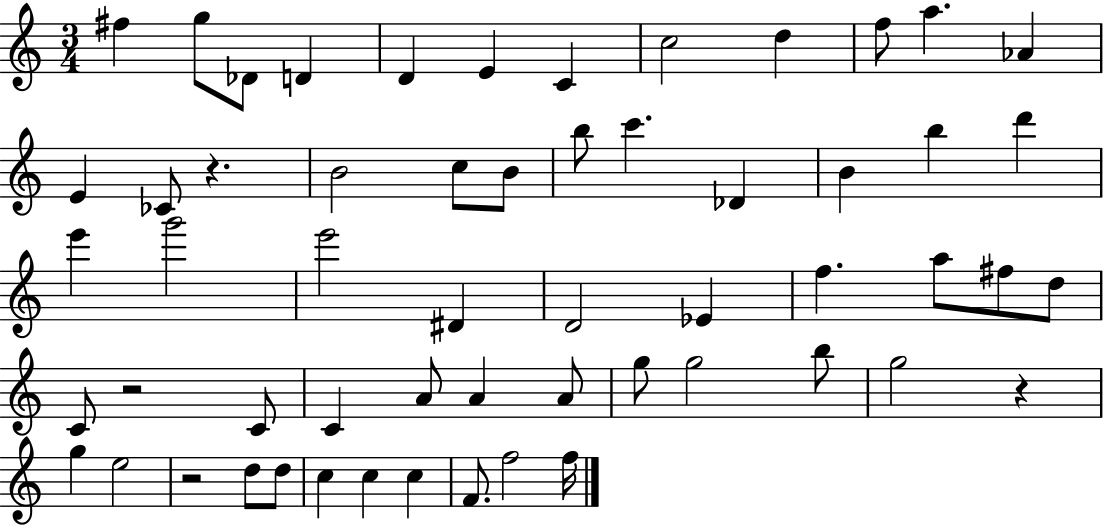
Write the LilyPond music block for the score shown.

{
  \clef treble
  \numericTimeSignature
  \time 3/4
  \key c \major
  fis''4 g''8 des'8 d'4 | d'4 e'4 c'4 | c''2 d''4 | f''8 a''4. aes'4 | \break e'4 ces'8 r4. | b'2 c''8 b'8 | b''8 c'''4. des'4 | b'4 b''4 d'''4 | \break e'''4 g'''2 | e'''2 dis'4 | d'2 ees'4 | f''4. a''8 fis''8 d''8 | \break c'8 r2 c'8 | c'4 a'8 a'4 a'8 | g''8 g''2 b''8 | g''2 r4 | \break g''4 e''2 | r2 d''8 d''8 | c''4 c''4 c''4 | f'8. f''2 f''16 | \break \bar "|."
}